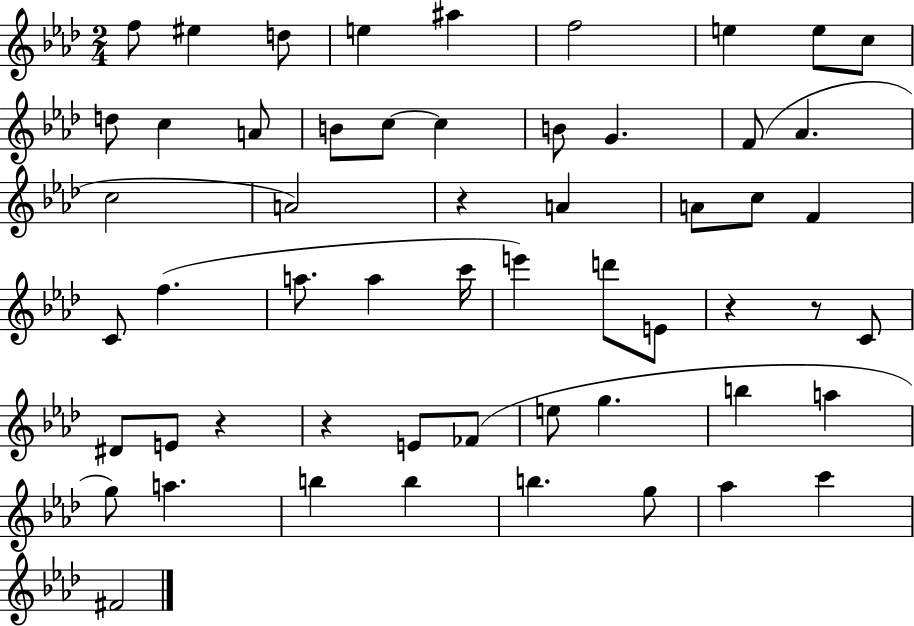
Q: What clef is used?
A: treble